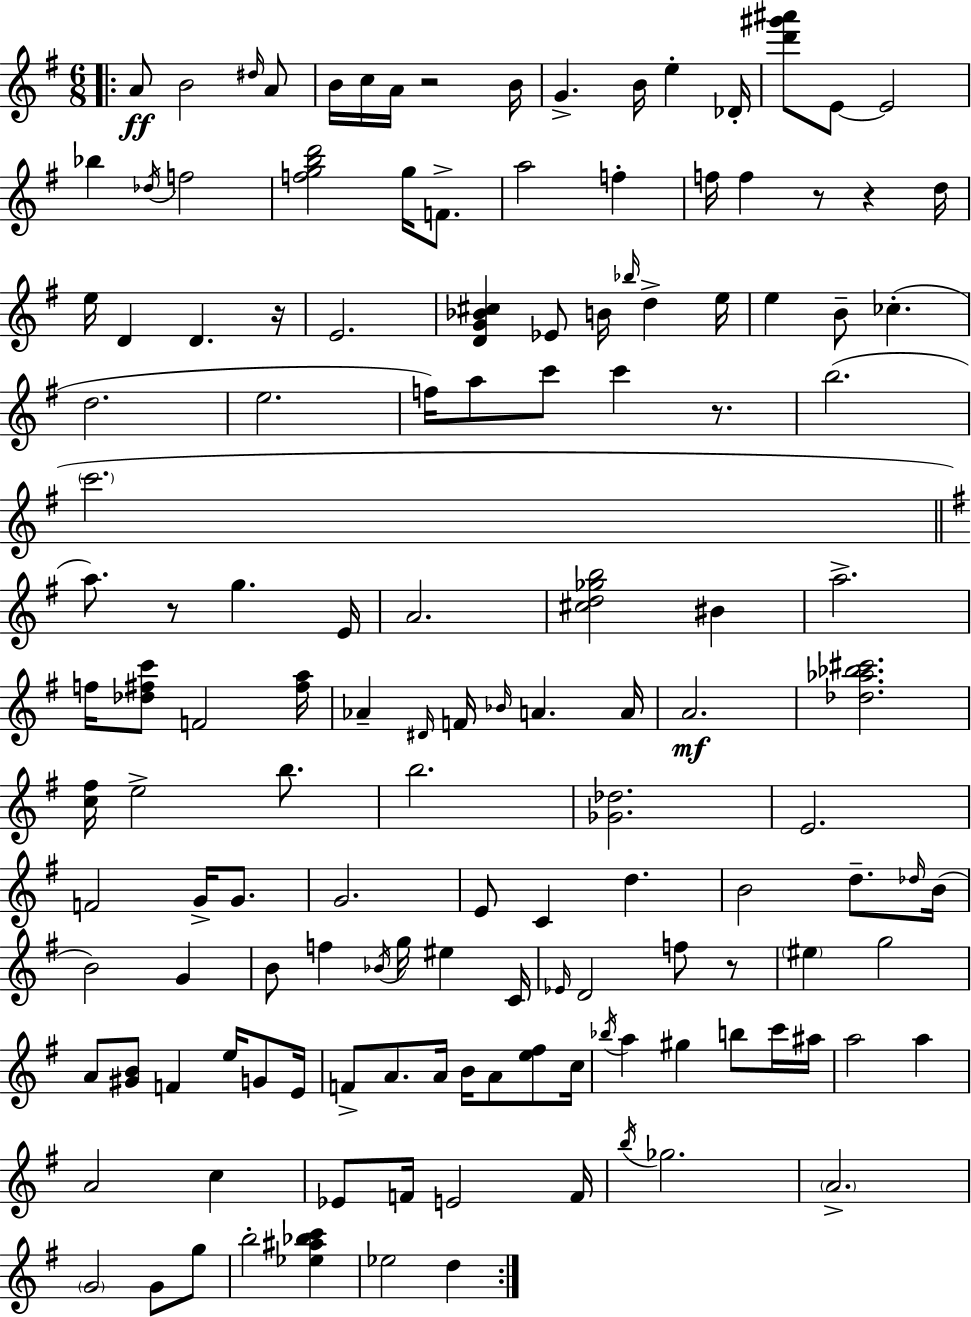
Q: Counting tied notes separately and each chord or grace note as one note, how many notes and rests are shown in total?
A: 140